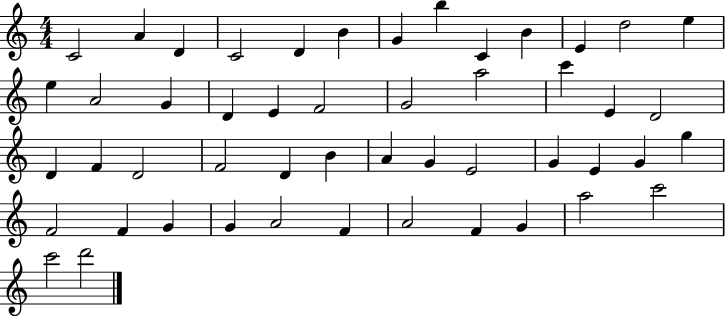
{
  \clef treble
  \numericTimeSignature
  \time 4/4
  \key c \major
  c'2 a'4 d'4 | c'2 d'4 b'4 | g'4 b''4 c'4 b'4 | e'4 d''2 e''4 | \break e''4 a'2 g'4 | d'4 e'4 f'2 | g'2 a''2 | c'''4 e'4 d'2 | \break d'4 f'4 d'2 | f'2 d'4 b'4 | a'4 g'4 e'2 | g'4 e'4 g'4 g''4 | \break f'2 f'4 g'4 | g'4 a'2 f'4 | a'2 f'4 g'4 | a''2 c'''2 | \break c'''2 d'''2 | \bar "|."
}